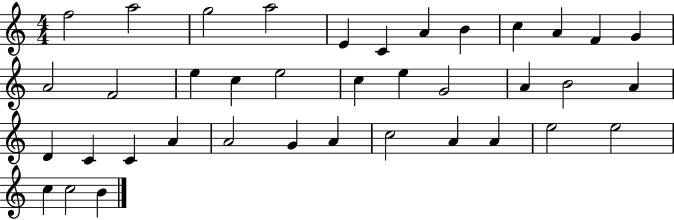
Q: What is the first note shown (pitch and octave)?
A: F5